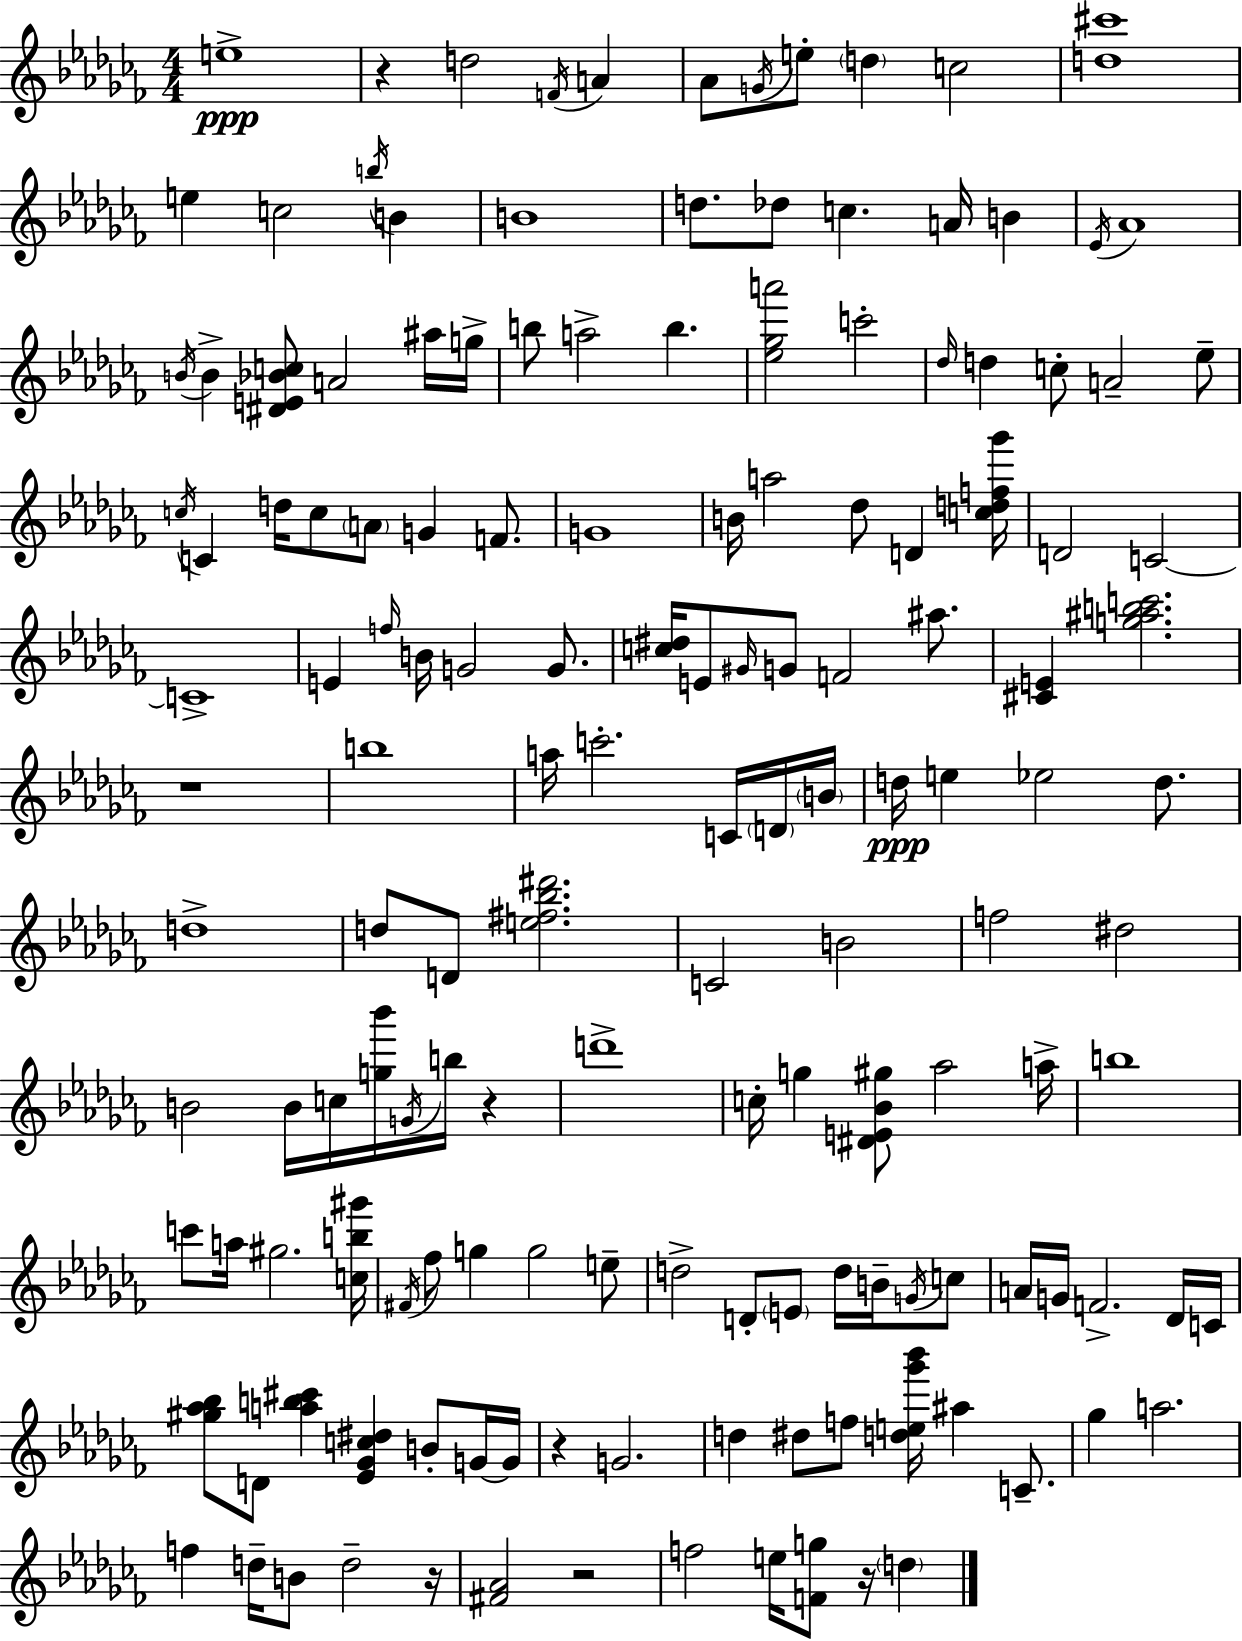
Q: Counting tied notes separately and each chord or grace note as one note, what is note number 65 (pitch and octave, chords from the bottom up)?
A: A#5